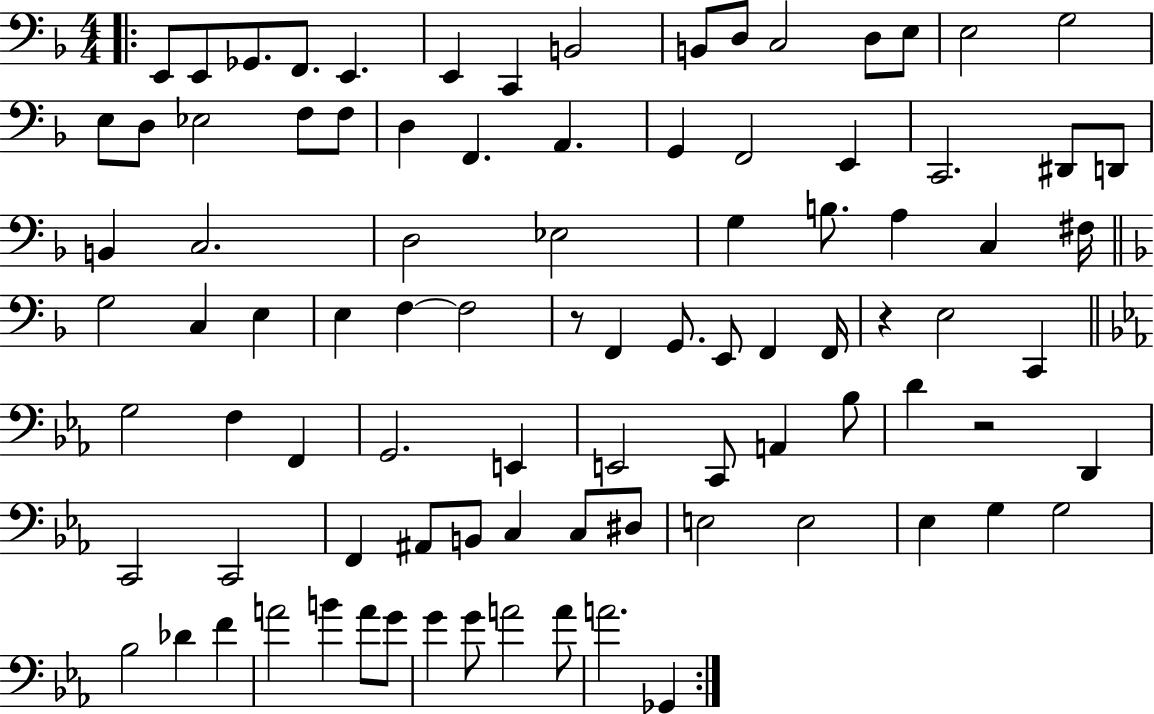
E2/e E2/e Gb2/e. F2/e. E2/q. E2/q C2/q B2/h B2/e D3/e C3/h D3/e E3/e E3/h G3/h E3/e D3/e Eb3/h F3/e F3/e D3/q F2/q. A2/q. G2/q F2/h E2/q C2/h. D#2/e D2/e B2/q C3/h. D3/h Eb3/h G3/q B3/e. A3/q C3/q F#3/s G3/h C3/q E3/q E3/q F3/q F3/h R/e F2/q G2/e. E2/e F2/q F2/s R/q E3/h C2/q G3/h F3/q F2/q G2/h. E2/q E2/h C2/e A2/q Bb3/e D4/q R/h D2/q C2/h C2/h F2/q A#2/e B2/e C3/q C3/e D#3/e E3/h E3/h Eb3/q G3/q G3/h Bb3/h Db4/q F4/q A4/h B4/q A4/e G4/e G4/q G4/e A4/h A4/e A4/h. Gb2/q